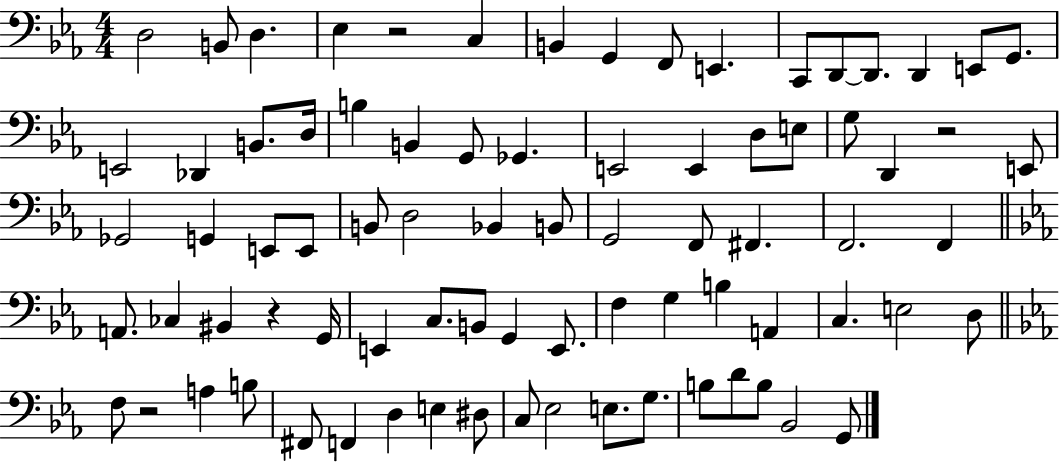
{
  \clef bass
  \numericTimeSignature
  \time 4/4
  \key ees \major
  d2 b,8 d4. | ees4 r2 c4 | b,4 g,4 f,8 e,4. | c,8 d,8~ d,8. d,4 e,8 g,8. | \break e,2 des,4 b,8. d16 | b4 b,4 g,8 ges,4. | e,2 e,4 d8 e8 | g8 d,4 r2 e,8 | \break ges,2 g,4 e,8 e,8 | b,8 d2 bes,4 b,8 | g,2 f,8 fis,4. | f,2. f,4 | \break \bar "||" \break \key ees \major a,8. ces4 bis,4 r4 g,16 | e,4 c8. b,8 g,4 e,8. | f4 g4 b4 a,4 | c4. e2 d8 | \break \bar "||" \break \key c \minor f8 r2 a4 b8 | fis,8 f,4 d4 e4 dis8 | c8 ees2 e8. g8. | b8 d'8 b8 bes,2 g,8 | \break \bar "|."
}